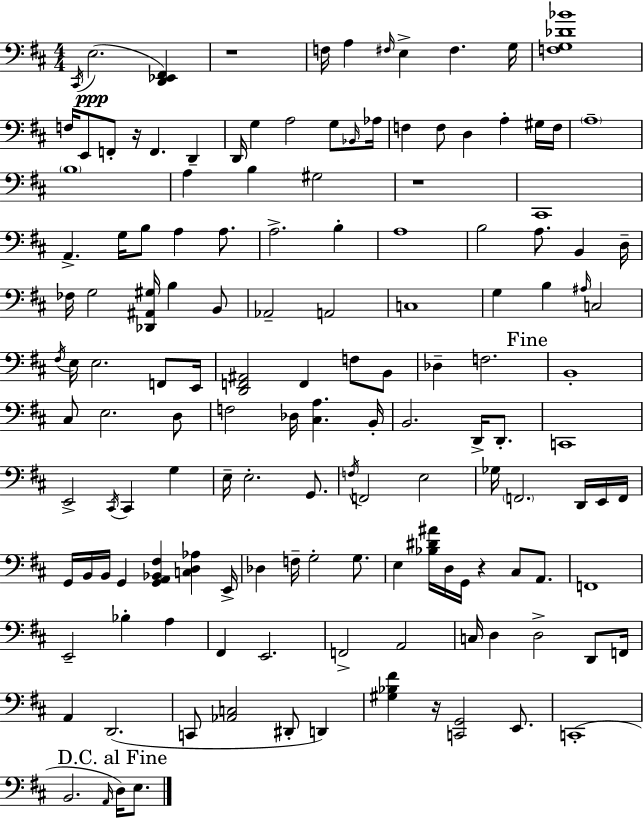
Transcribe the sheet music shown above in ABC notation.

X:1
T:
M:4/4
L:1/8
K:D clef=bass
{/C,,/2} (!ppp!E,6 [D,,_E,,F,,]2) | z8 | =F,/2 A,2 {^F,/2} !accent!E,2 ^F,3 G,/2 | [=F,G,_D_B]8 |
=F,/2 E,, .=F,, z/2 =F,,3 !tenuto!D,,2 | D,,/2 G,2 A,4 G, {_B,,/2} _A,/2 | =F,2 =F, D,2 .A,2 ^G,/2 =F,/2 | !tenuto!A,8 |
B,8 | A,2 B,2 ^G,4 | z8 | C,,8 |
!accent!A,,3 G,/2 B, A,2 A,3/2 | !accent!A,6 .B,2 | A,8 | B,4 A,3/2 B,,2 !tenuto!D,/2 |
_F,/2 G,4 [_D,,^A,,^G,]/2 B,2 B,, | !tenuto!_A,,4 =A,,4 | =C,8 | G,2 B,2 {^A,/2} =C,4 |
{/F,/2} E,/2 E,6 =F,, E,,/2 | [D,,=F,,^A,,]4 =F,,2 =F, B,, | !tenuto!_D,2 =F,6 "^Fine"| .B,,8 |
C, E,6 D, | =F,4 _D,/2 [C,A,]3 .B,,/2 | B,,6 !accent!D,,/2 .D,,3/2 | =C,,8 |
!accent!E,,4 {/C,,/2} C,,2 G,2 | !tenuto!E,/2 .E,6 G,,3/2 | {/=F,/2} =F,,4 E,4 | _G,/2 =F,,6 D,,/2 E,,/2 =F,,/2 |
G,,/2 B,,/2 B,,/2 G,,2 [G,,A,,_B,,F,]2 [=C,D,_A,]2 !accent!E,,/2 | _D,2 !tenuto!=F,/2 .G,4 G,3/2 | E,2 [_B,^D^A]/2 =D,/2 G,,/2 z2 C, =A,,3/2 | =F,,8 |
!tenuto!E,,4 ._B,2 A,2 | F,,2 E,,6 | !accent!=F,,4 A,,4 | =C,/2 D,2 !accent!D,4 D,, =F,,/2 |
A,,2 (D,,6 | =C,, [_A,,=C,]4 .^D,, =D,,2) | [^G,_B,F]2 z/2 [=C,,=G,,]4 E,,3/2 | (.=C,,8 |
B,,6 {A,,/2} D,/2) E,3/2 "^D.C. al Fine"|]